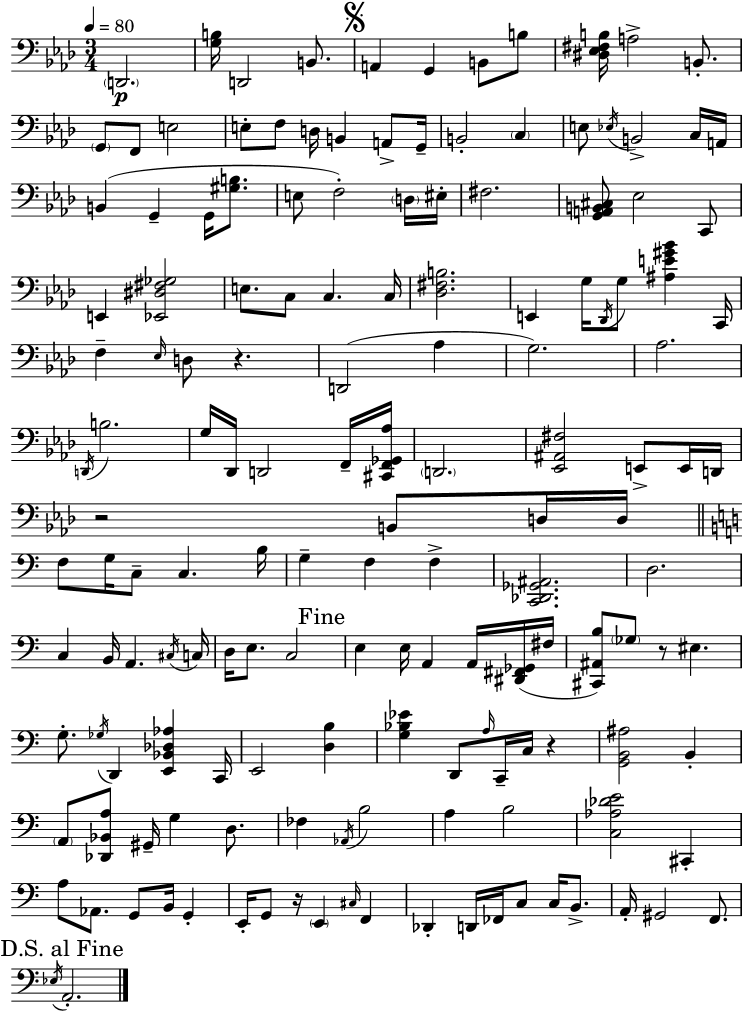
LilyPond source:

{
  \clef bass
  \numericTimeSignature
  \time 3/4
  \key aes \major
  \tempo 4 = 80
  \parenthesize d,2.\p | <g b>16 d,2 b,8. | \mark \markup { \musicglyph "scripts.segno" } a,4 g,4 b,8 b8 | <dis ees fis b>16 a2-> b,8.-. | \break \parenthesize g,8 f,8 e2 | e8-. f8 d16 b,4 a,8-> g,16-- | b,2-. \parenthesize c4 | e8 \acciaccatura { ees16 } b,2-> c16 a,16 | \break b,4( g,4-- g,16 <gis b>8. | e8 f2-.) \parenthesize d16 eis16-. | fis2. | <g, a, b, cis>8 ees2 c,8 | \break e,4 <ees, dis fis ges>2 | e8. c8 c4. c16 | <des fis b>2. | e,4 g16 \acciaccatura { des,16 } g8 <ais e' gis' bes'>4 c,16 | \break f4-- \grace { ees16 } d8 r4. | d,2( aes4 | g2.) | aes2. | \break \acciaccatura { d,16 } b2. | g16 des,16 d,2 f,16-- <cis, f, ges, aes>16 | \parenthesize d,2. | <ees, ais, fis>2 e,8-> e,16 d,16 | \break r2 b,8 d16 d16 | \bar "||" \break \key c \major f8 g16 c8-- c4. b16 | g4-- f4 f4-> | <c, des, ges, ais,>2. | d2. | \break c4 b,16 a,4. \acciaccatura { cis16 } c16 | d16 e8. c2 | \once \override Score.RehearsalMark.break-visibility = #begin-of-line-invisible \once \override Score.RehearsalMark.self-alignment-X = #RIGHT \mark "Fine" e4 e16 a,4 a,16 <dis, fis, ges,>16( fis16 | <cis, ais, b>8) \parenthesize ges8 r8 eis4. | \break g8.-. \acciaccatura { ges16 } d,4 <e, bes, des aes>4 c,16 | e,2 <d b>4 | <g bes ees'>4 d,8 \grace { a16 } c,16-- c16 r4 | <g, b, ais>2 b,4-. | \break \parenthesize a,8 <des, bes, a>8 gis,16-- g4 d8. | fes4 \acciaccatura { aes,16 } b2 | a4 b2 | <c aes des' e'>2 cis,4-. | \break a8 aes,8. g,8 b,16 g,4-. | e,16-. g,8 r16 \parenthesize e,4 \grace { cis16 } f,4 | des,4-. d,16 fes,16 c8 c16 b,8.-> | a,16-. gis,2 f,8. | \break \acciaccatura { ees16 } a,2.-. | \once \override Score.RehearsalMark.break-visibility = #begin-of-line-invisible \once \override Score.RehearsalMark.self-alignment-X = #RIGHT \mark "D.S. al Fine" \bar "|."
}